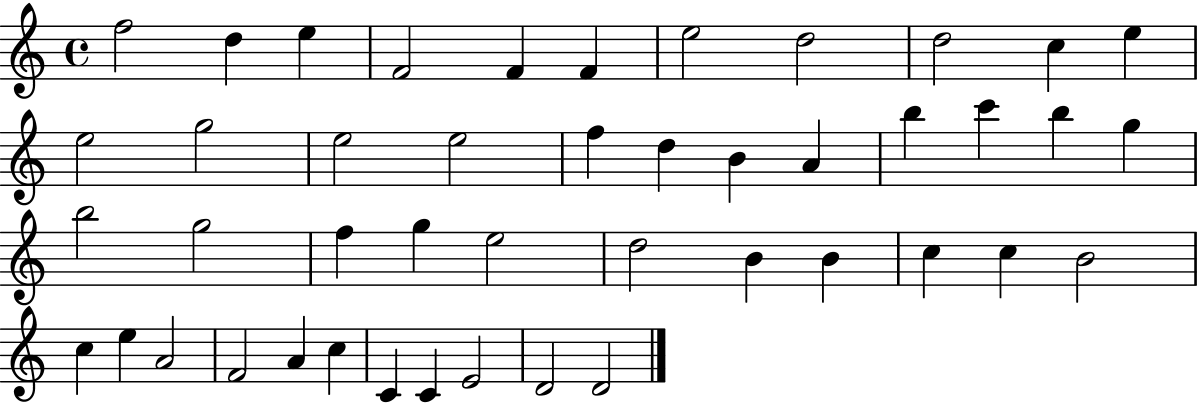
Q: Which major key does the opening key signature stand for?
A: C major